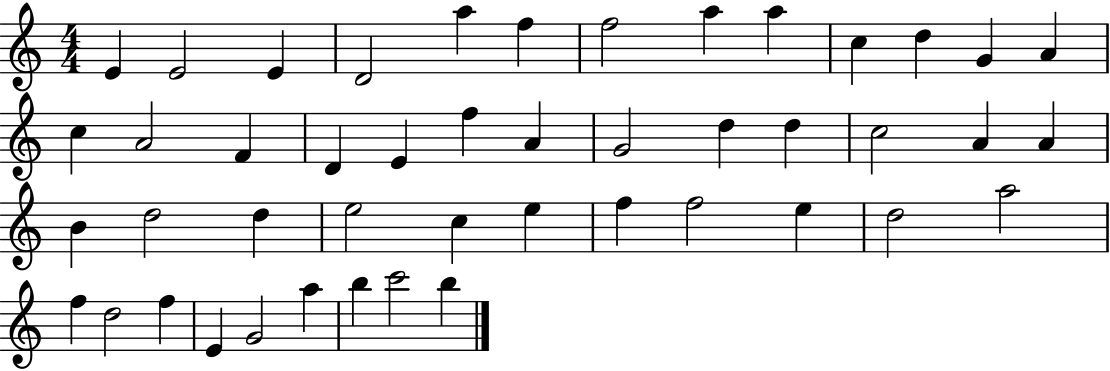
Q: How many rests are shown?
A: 0